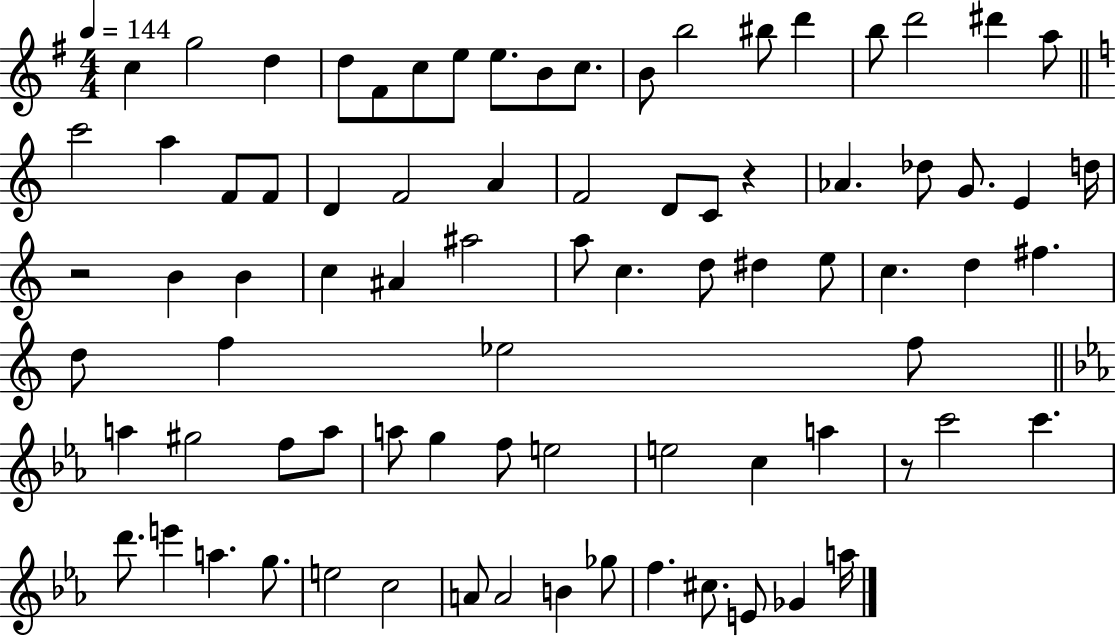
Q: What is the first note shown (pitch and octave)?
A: C5